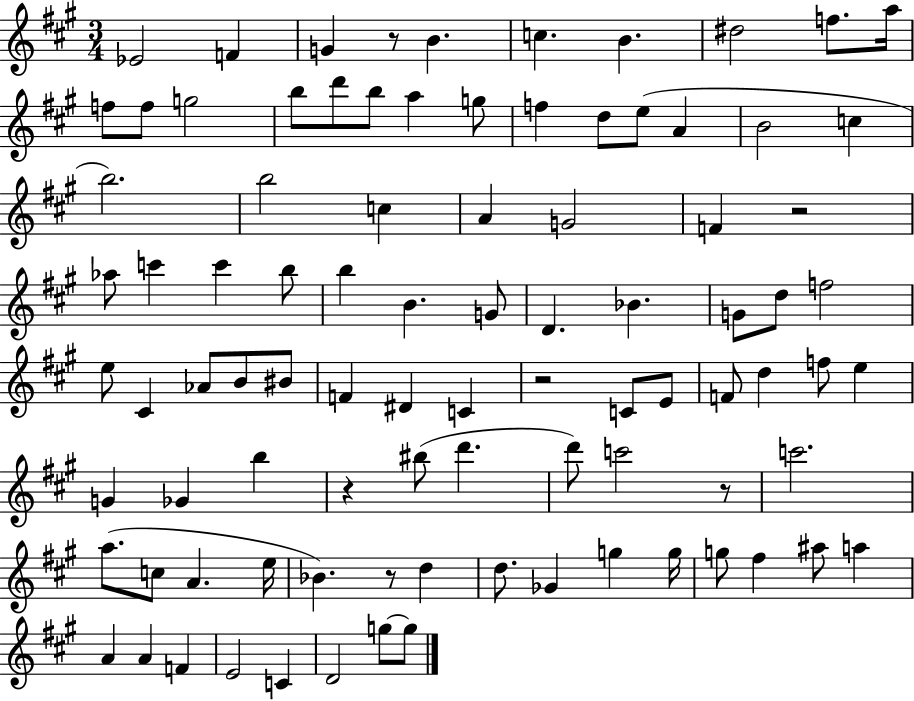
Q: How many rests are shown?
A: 6